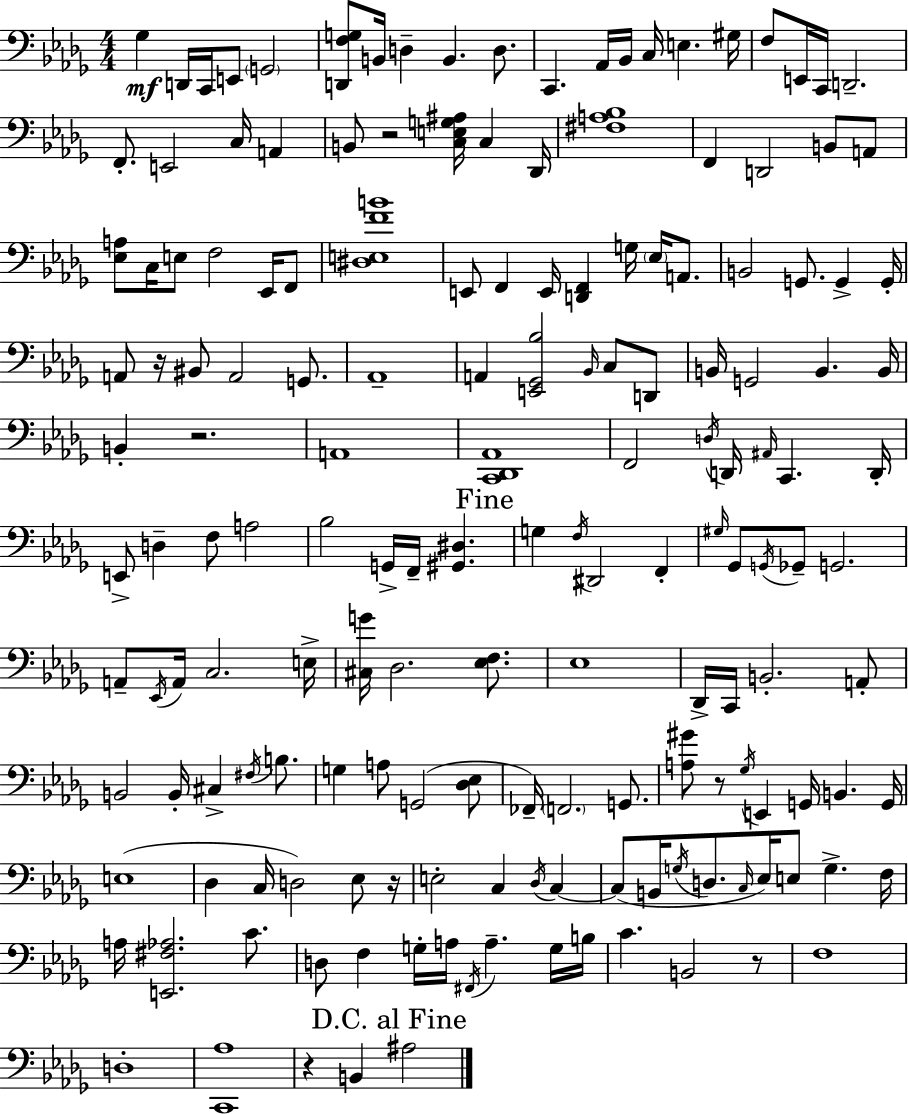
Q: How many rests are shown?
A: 7